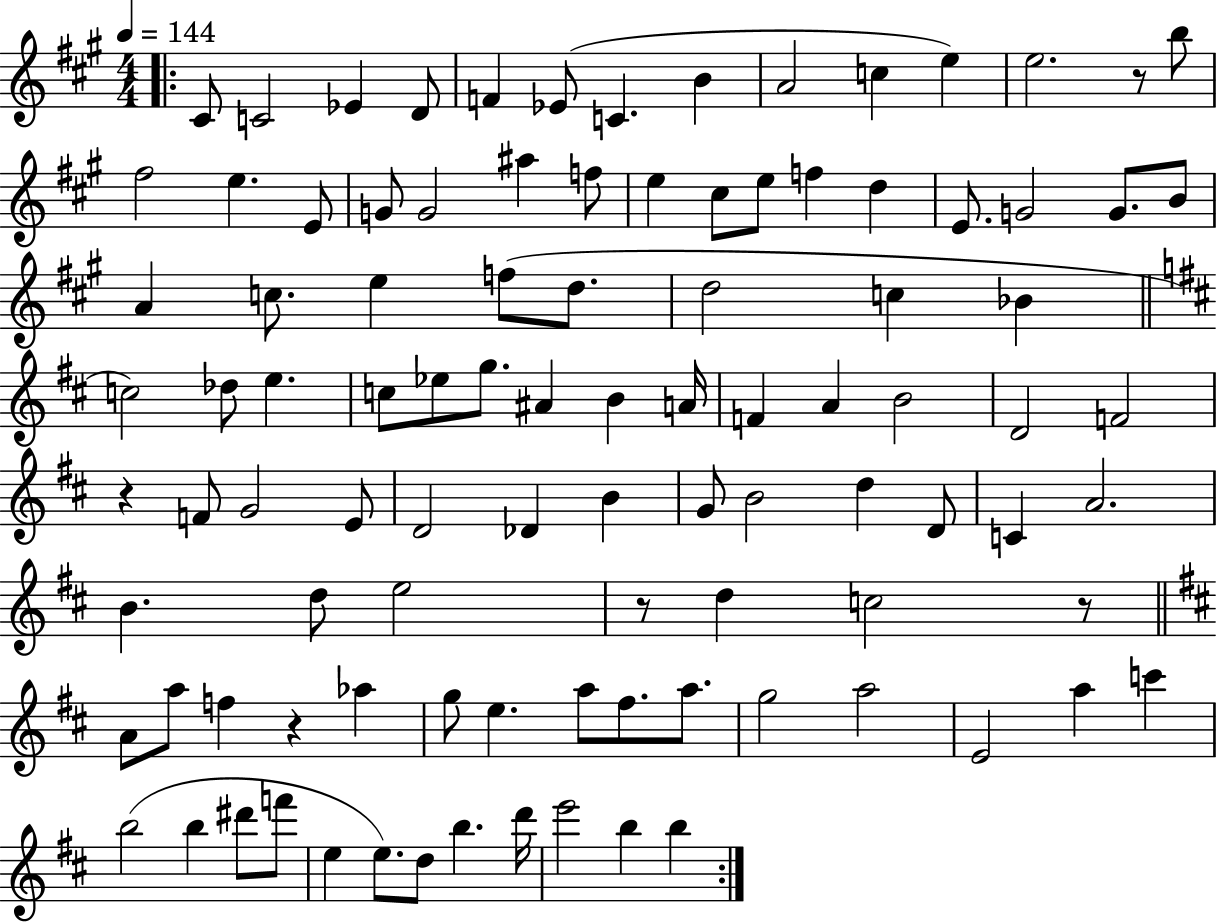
C#4/e C4/h Eb4/q D4/e F4/q Eb4/e C4/q. B4/q A4/h C5/q E5/q E5/h. R/e B5/e F#5/h E5/q. E4/e G4/e G4/h A#5/q F5/e E5/q C#5/e E5/e F5/q D5/q E4/e. G4/h G4/e. B4/e A4/q C5/e. E5/q F5/e D5/e. D5/h C5/q Bb4/q C5/h Db5/e E5/q. C5/e Eb5/e G5/e. A#4/q B4/q A4/s F4/q A4/q B4/h D4/h F4/h R/q F4/e G4/h E4/e D4/h Db4/q B4/q G4/e B4/h D5/q D4/e C4/q A4/h. B4/q. D5/e E5/h R/e D5/q C5/h R/e A4/e A5/e F5/q R/q Ab5/q G5/e E5/q. A5/e F#5/e. A5/e. G5/h A5/h E4/h A5/q C6/q B5/h B5/q D#6/e F6/e E5/q E5/e. D5/e B5/q. D6/s E6/h B5/q B5/q